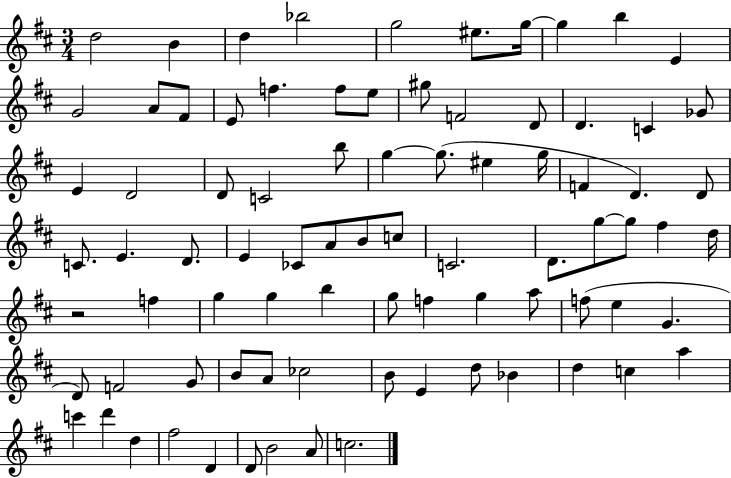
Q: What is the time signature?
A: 3/4